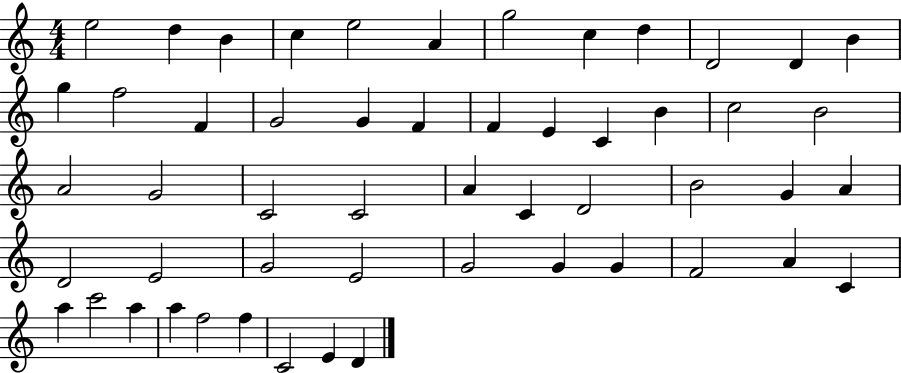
{
  \clef treble
  \numericTimeSignature
  \time 4/4
  \key c \major
  e''2 d''4 b'4 | c''4 e''2 a'4 | g''2 c''4 d''4 | d'2 d'4 b'4 | \break g''4 f''2 f'4 | g'2 g'4 f'4 | f'4 e'4 c'4 b'4 | c''2 b'2 | \break a'2 g'2 | c'2 c'2 | a'4 c'4 d'2 | b'2 g'4 a'4 | \break d'2 e'2 | g'2 e'2 | g'2 g'4 g'4 | f'2 a'4 c'4 | \break a''4 c'''2 a''4 | a''4 f''2 f''4 | c'2 e'4 d'4 | \bar "|."
}